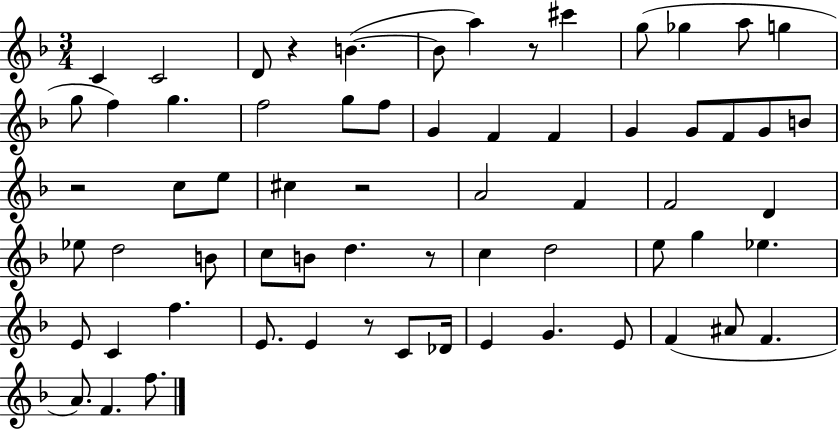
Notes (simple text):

C4/q C4/h D4/e R/q B4/q. B4/e A5/q R/e C#6/q G5/e Gb5/q A5/e G5/q G5/e F5/q G5/q. F5/h G5/e F5/e G4/q F4/q F4/q G4/q G4/e F4/e G4/e B4/e R/h C5/e E5/e C#5/q R/h A4/h F4/q F4/h D4/q Eb5/e D5/h B4/e C5/e B4/e D5/q. R/e C5/q D5/h E5/e G5/q Eb5/q. E4/e C4/q F5/q. E4/e. E4/q R/e C4/e Db4/s E4/q G4/q. E4/e F4/q A#4/e F4/q. A4/e. F4/q. F5/e.